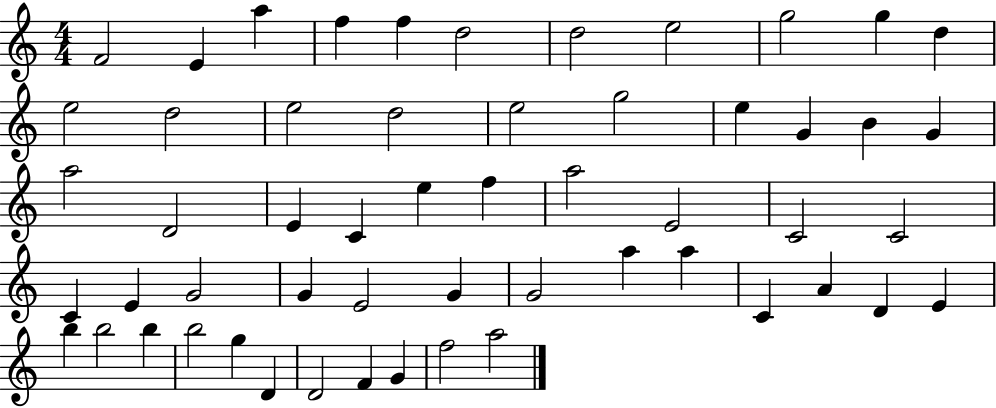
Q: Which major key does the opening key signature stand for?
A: C major